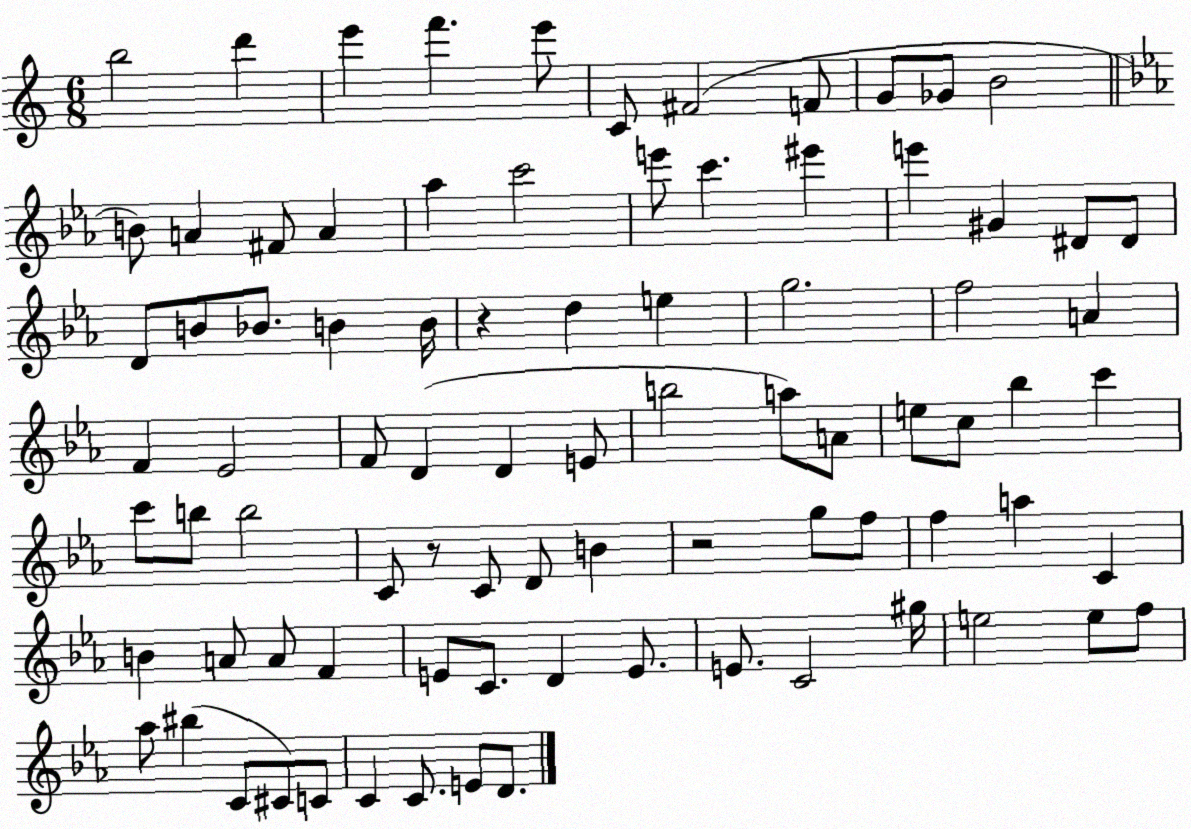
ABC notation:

X:1
T:
M:6/8
L:1/8
K:C
b4 d'2 | e'2 f'3 e' | C (^F4 =F | G _G B4 ||
K:Eb
=B) =A2 ^F =A2 | a2 c'4 | =e' c'3 ^e'2 | =e'2 ^G2 ^D ^D |
D =B _B3/2 =B2 =B/2 | z2 d2 =e2 | g6 | f4 =A2 |
F2 E4 | F (D2 D2 =E | =b4 =a) =A | =e c b2 c'2 |
c' =b =b4 | C z C D =B2 | z4 g f | f2 =a2 C2 |
=B2 =A =A F2 | =E C3/2 D2 =E3/2 | =E3/2 C4 ^g/2 | =e4 =e f |
a (^b2 C ^C) =C | C2 C3/2 =E D3/2 |]